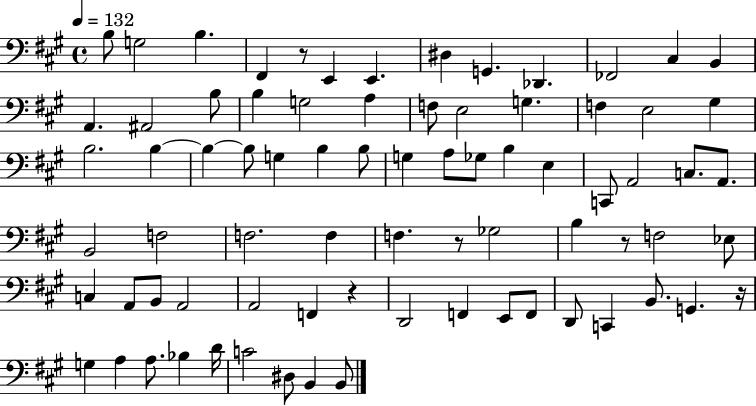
X:1
T:
M:C
L:1/8
Q:1/4=132
K:A clef=bass
B, =G,4 B,3 | F,,2 z E,,2 E,,3 | ^D,2 =G,,3 _D,,3 | _F,,4 C,2 B,,2 |
A,,3 ^A,,4 B, | B,2 =G,4 A,2 | =F, E,4 =G,3 | =F,2 E,4 G,2 |
B,6 B,2- | B,2- B, =G,2 B,2 B, | =G,2 A, _G, B,2 E,2 | =C,, A,,4 =C,3/2 A,,3/2 |
B,,4 =F,4 | =F,6 =F,2 | =F,3 z _G,4 | B,2 z =F,4 _E, |
=C,2 A,, B,, A,,4 | A,,4 =F,,2 z2 | D,,4 =F,,2 E,, =F,, | D,, =C,,2 B,,3/2 =G,,3 z/2 |
=G,2 A,2 A,3/2 _B,2 D/2 | =C4 ^D, B,,2 B,, |]